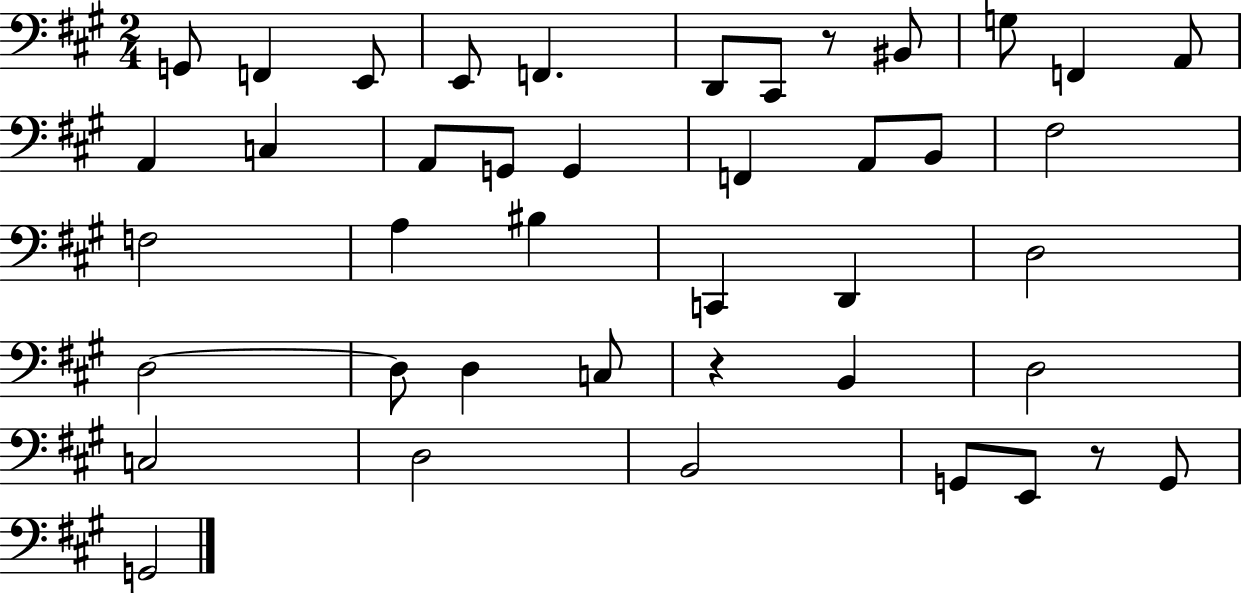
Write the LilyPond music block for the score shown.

{
  \clef bass
  \numericTimeSignature
  \time 2/4
  \key a \major
  g,8 f,4 e,8 | e,8 f,4. | d,8 cis,8 r8 bis,8 | g8 f,4 a,8 | \break a,4 c4 | a,8 g,8 g,4 | f,4 a,8 b,8 | fis2 | \break f2 | a4 bis4 | c,4 d,4 | d2 | \break d2~ | d8 d4 c8 | r4 b,4 | d2 | \break c2 | d2 | b,2 | g,8 e,8 r8 g,8 | \break g,2 | \bar "|."
}